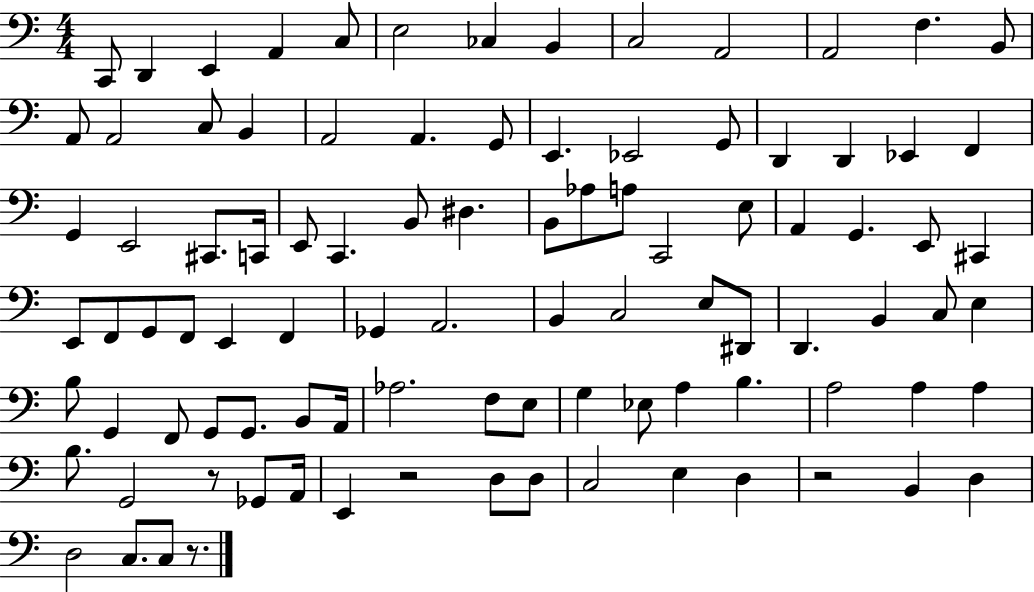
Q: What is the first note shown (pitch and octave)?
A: C2